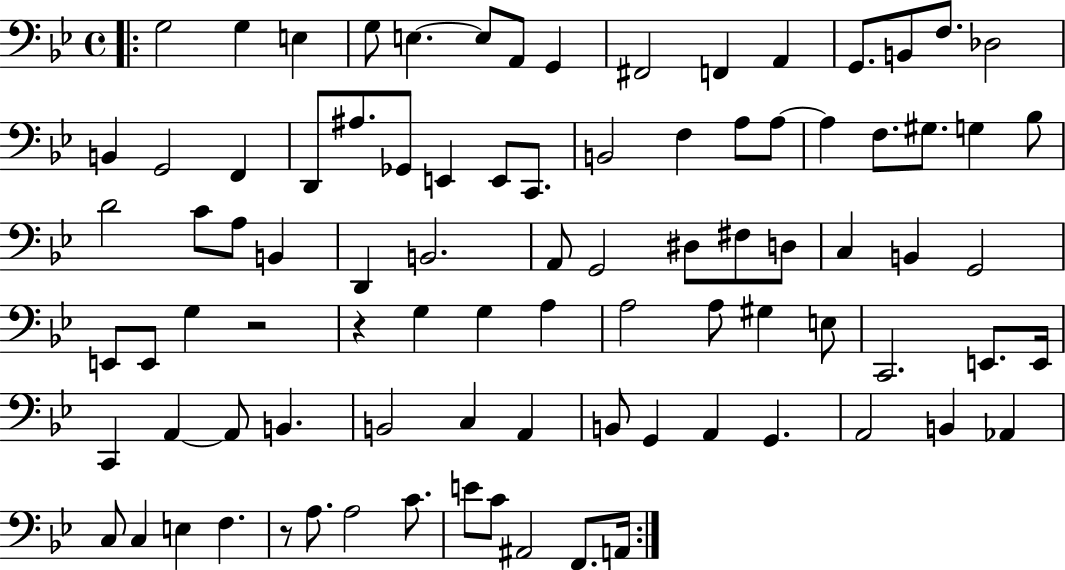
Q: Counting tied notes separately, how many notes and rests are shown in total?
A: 89